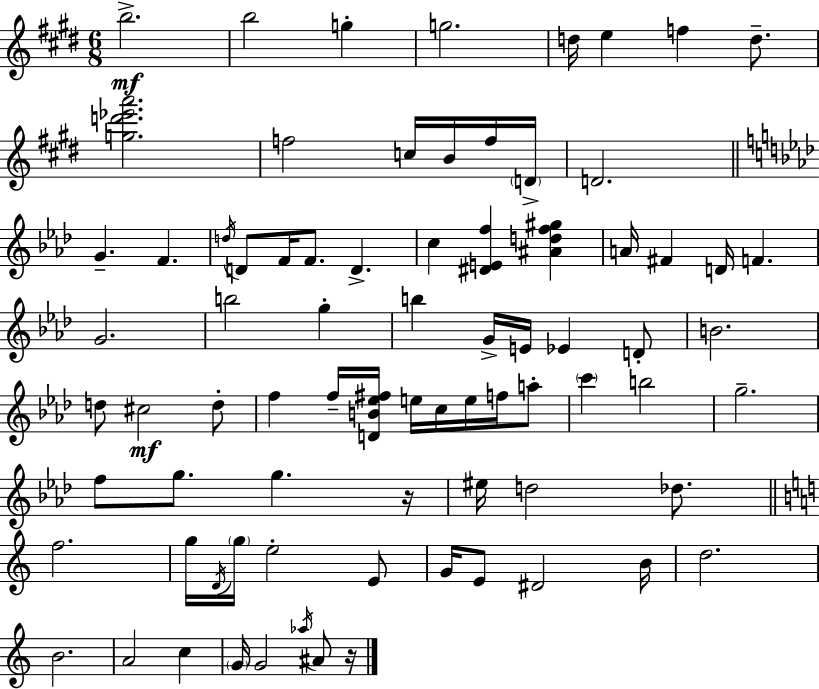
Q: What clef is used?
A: treble